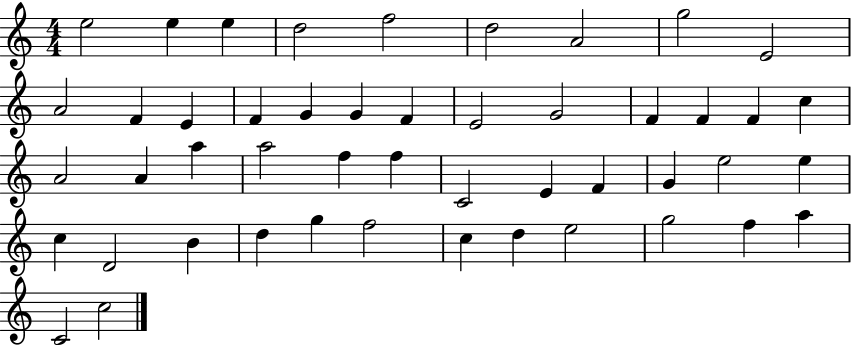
E5/h E5/q E5/q D5/h F5/h D5/h A4/h G5/h E4/h A4/h F4/q E4/q F4/q G4/q G4/q F4/q E4/h G4/h F4/q F4/q F4/q C5/q A4/h A4/q A5/q A5/h F5/q F5/q C4/h E4/q F4/q G4/q E5/h E5/q C5/q D4/h B4/q D5/q G5/q F5/h C5/q D5/q E5/h G5/h F5/q A5/q C4/h C5/h